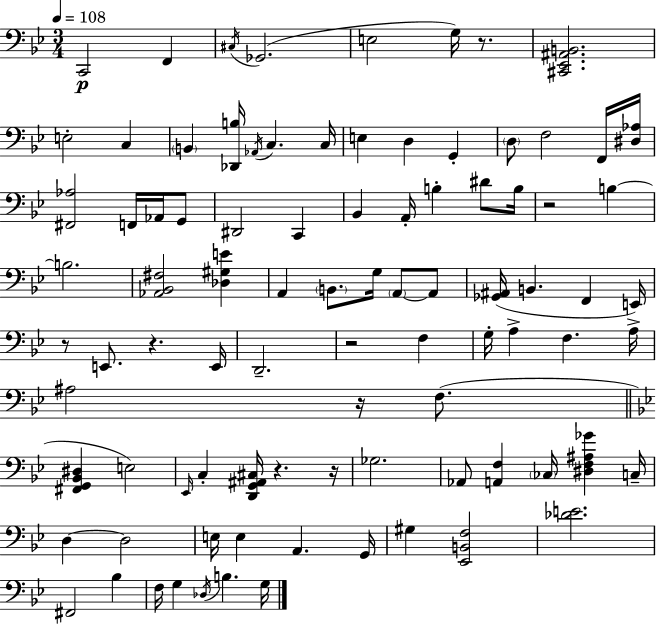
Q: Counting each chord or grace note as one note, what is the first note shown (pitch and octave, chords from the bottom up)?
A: C2